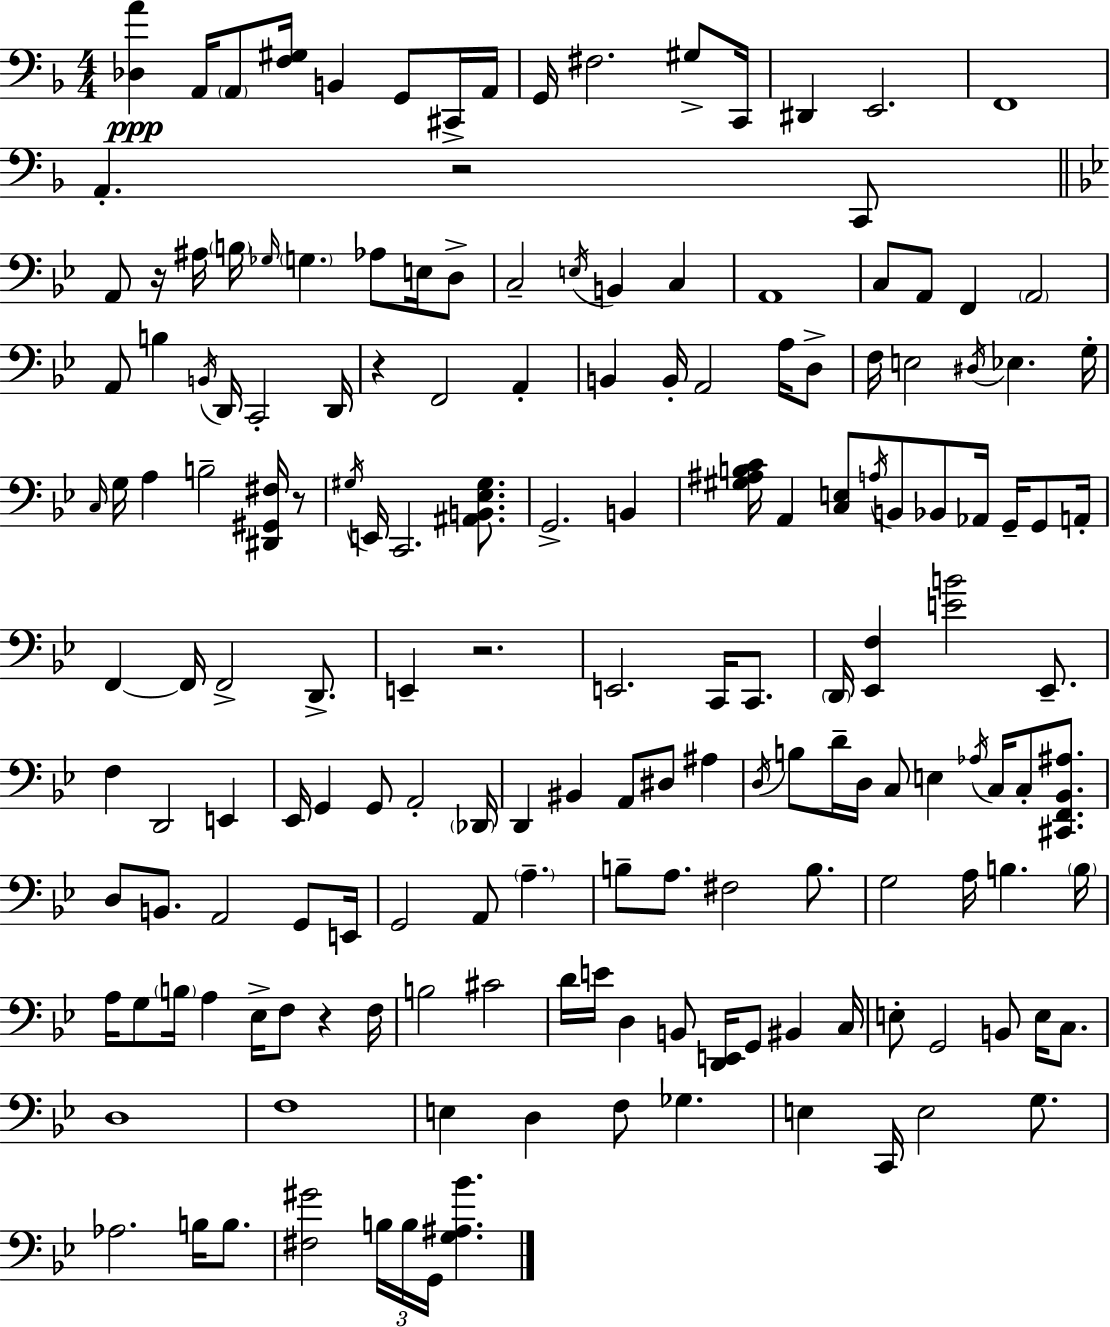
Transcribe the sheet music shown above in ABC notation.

X:1
T:
M:4/4
L:1/8
K:Dm clef=bass
!ppp![_D,A]2 A,,/2 A,, [F,^G,]/2 =B,,2 =G,, !accent!^C,,/2 A,,/2 | G,,/2 ^F,6 !accent!^G, C,,/2 | ^D,,2 E,,6 | F,,8 |
.A,,3 z4 C,, ||
K:Bb clef=bass
A,, z/2 ^A,/2 =B,/2 {_G,/2} =G,3 _A, =E,/2 !accent!D, | !tenuto!C,4 {/=E,/2} =B,,2 C,2 | A,,8 | C, A,, F,,2 A,,4 |
A,, =B,2 {/=B,,/2} D,,/2 .C,,4 D,,/2 | z2 F,,4 .A,,2 | =B,,2 .=B,,/2 A,,4 A,/2 !accent!D, | F,/2 =E,4 {/^D,/2} _E,3 .G,/2 |
{C,/2} G,/2 A,2 !tenuto!=B,4 [^D,,^G,,^F,]/2 z | {/^G,/2} =E,,/2 C,,6 [^A,,=B,,_E,^G,]3/2 | !accent!G,,6 =B,,2 | [^G,^A,=B,C]/2 =A,,2 [C,=E,] {/=A,/2} =B,, _B,, _A,,/2 !tenuto!=G,,/2 =G,, .=A,,/2 |
F,,2- F,,/2 !accent!F,,4 !accent!D,,3/2 | !tenuto!=E,,2 z6 | =E,,6 C,,/2 C,,3/2 | D,,/2 [E,,F,]2 [=E=B]4 !tenuto!_E,,3/2 |
F,2 D,,4 =E,,2 | E,,/2 G,,2 G,, .A,,4 _D,,/2 | D,,2 ^B,,2 A,, ^D, ^A,2 | {/D,/2} =B, !tenuto!D/2 D,/2 C, =E,2 {/_A,/2} C,/2 .C, [^C,,F,,_B,,^A,]3/2 |
D, =B,,3/2 A,,4 G,, =E,,/2 | G,,4 A,, !tenuto!A,3 | !tenuto!=B, A,3/2 ^F,4 =B,3/2 | G,4 A,/2 =B,3 =B,/2 |
A,/2 G, =B,/2 A,2 !accent!E,/2 F, z2 F,/2 | =B,4 ^C4 | D/2 =E/2 D,2 =B,, [D,,=E,,]/2 G,, ^B,,2 C,/2 | .=E, G,,4 =B,, =E,/2 C,3/2 |
D,8 | F,8 | =E,2 D,2 F, _G,3 | =E,2 C,,/2 =E,4 G,3/2 |
_A,6 =B,/2 =B,3/2 | [^F,^G]4 (3=B,/2 =B,/2 =G,,/2 [=G,^A,_B]3 |]